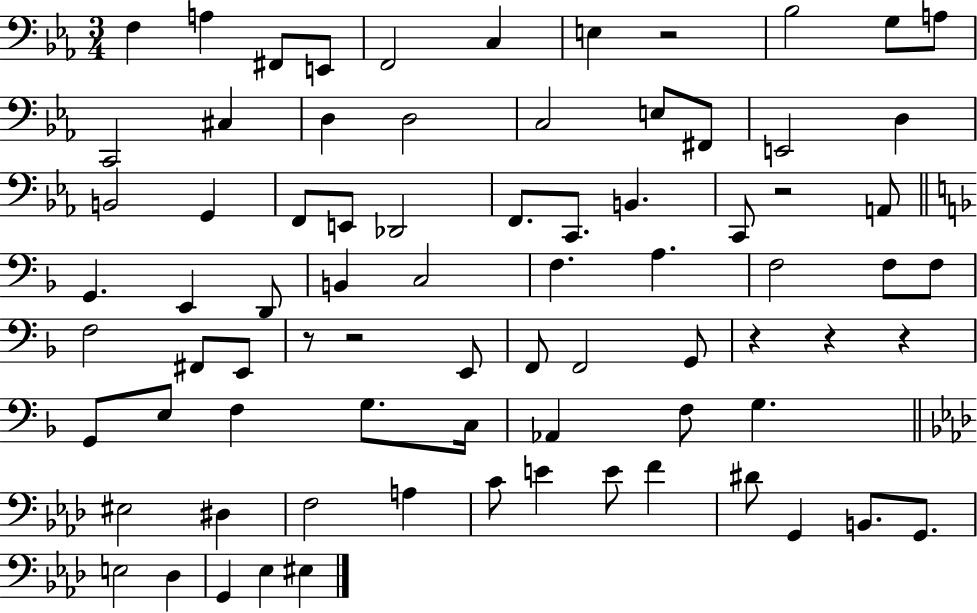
{
  \clef bass
  \numericTimeSignature
  \time 3/4
  \key ees \major
  f4 a4 fis,8 e,8 | f,2 c4 | e4 r2 | bes2 g8 a8 | \break c,2 cis4 | d4 d2 | c2 e8 fis,8 | e,2 d4 | \break b,2 g,4 | f,8 e,8 des,2 | f,8. c,8. b,4. | c,8 r2 a,8 | \break \bar "||" \break \key f \major g,4. e,4 d,8 | b,4 c2 | f4. a4. | f2 f8 f8 | \break f2 fis,8 e,8 | r8 r2 e,8 | f,8 f,2 g,8 | r4 r4 r4 | \break g,8 e8 f4 g8. c16 | aes,4 f8 g4. | \bar "||" \break \key f \minor eis2 dis4 | f2 a4 | c'8 e'4 e'8 f'4 | dis'8 g,4 b,8. g,8. | \break e2 des4 | g,4 ees4 eis4 | \bar "|."
}